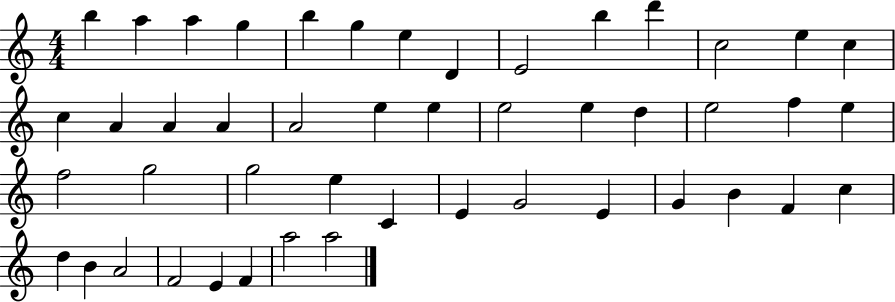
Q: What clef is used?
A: treble